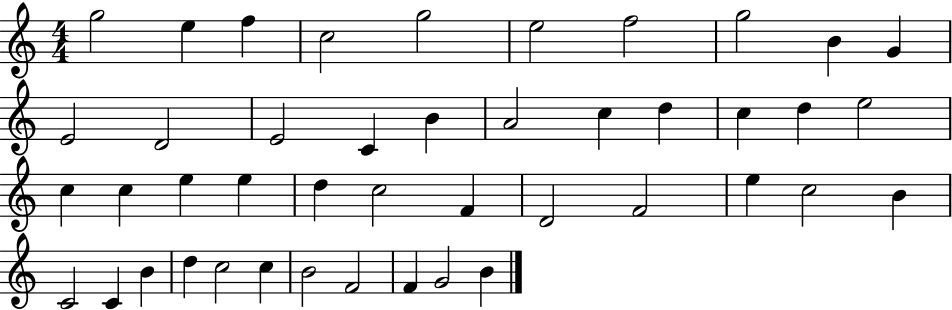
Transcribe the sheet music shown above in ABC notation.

X:1
T:
M:4/4
L:1/8
K:C
g4 e2 f2 | c4 g4 | e4 f4 | g4 B2 G2 |
E4 D4 | E4 C2 B2 | A4 c2 d2 | c2 d2 e4 |
c2 c2 e2 e2 | d2 c4 F2 | D4 F4 | e2 c4 B2 |
C4 C2 B2 | d2 c4 c2 | B4 F4 | F2 G4 B2 |]